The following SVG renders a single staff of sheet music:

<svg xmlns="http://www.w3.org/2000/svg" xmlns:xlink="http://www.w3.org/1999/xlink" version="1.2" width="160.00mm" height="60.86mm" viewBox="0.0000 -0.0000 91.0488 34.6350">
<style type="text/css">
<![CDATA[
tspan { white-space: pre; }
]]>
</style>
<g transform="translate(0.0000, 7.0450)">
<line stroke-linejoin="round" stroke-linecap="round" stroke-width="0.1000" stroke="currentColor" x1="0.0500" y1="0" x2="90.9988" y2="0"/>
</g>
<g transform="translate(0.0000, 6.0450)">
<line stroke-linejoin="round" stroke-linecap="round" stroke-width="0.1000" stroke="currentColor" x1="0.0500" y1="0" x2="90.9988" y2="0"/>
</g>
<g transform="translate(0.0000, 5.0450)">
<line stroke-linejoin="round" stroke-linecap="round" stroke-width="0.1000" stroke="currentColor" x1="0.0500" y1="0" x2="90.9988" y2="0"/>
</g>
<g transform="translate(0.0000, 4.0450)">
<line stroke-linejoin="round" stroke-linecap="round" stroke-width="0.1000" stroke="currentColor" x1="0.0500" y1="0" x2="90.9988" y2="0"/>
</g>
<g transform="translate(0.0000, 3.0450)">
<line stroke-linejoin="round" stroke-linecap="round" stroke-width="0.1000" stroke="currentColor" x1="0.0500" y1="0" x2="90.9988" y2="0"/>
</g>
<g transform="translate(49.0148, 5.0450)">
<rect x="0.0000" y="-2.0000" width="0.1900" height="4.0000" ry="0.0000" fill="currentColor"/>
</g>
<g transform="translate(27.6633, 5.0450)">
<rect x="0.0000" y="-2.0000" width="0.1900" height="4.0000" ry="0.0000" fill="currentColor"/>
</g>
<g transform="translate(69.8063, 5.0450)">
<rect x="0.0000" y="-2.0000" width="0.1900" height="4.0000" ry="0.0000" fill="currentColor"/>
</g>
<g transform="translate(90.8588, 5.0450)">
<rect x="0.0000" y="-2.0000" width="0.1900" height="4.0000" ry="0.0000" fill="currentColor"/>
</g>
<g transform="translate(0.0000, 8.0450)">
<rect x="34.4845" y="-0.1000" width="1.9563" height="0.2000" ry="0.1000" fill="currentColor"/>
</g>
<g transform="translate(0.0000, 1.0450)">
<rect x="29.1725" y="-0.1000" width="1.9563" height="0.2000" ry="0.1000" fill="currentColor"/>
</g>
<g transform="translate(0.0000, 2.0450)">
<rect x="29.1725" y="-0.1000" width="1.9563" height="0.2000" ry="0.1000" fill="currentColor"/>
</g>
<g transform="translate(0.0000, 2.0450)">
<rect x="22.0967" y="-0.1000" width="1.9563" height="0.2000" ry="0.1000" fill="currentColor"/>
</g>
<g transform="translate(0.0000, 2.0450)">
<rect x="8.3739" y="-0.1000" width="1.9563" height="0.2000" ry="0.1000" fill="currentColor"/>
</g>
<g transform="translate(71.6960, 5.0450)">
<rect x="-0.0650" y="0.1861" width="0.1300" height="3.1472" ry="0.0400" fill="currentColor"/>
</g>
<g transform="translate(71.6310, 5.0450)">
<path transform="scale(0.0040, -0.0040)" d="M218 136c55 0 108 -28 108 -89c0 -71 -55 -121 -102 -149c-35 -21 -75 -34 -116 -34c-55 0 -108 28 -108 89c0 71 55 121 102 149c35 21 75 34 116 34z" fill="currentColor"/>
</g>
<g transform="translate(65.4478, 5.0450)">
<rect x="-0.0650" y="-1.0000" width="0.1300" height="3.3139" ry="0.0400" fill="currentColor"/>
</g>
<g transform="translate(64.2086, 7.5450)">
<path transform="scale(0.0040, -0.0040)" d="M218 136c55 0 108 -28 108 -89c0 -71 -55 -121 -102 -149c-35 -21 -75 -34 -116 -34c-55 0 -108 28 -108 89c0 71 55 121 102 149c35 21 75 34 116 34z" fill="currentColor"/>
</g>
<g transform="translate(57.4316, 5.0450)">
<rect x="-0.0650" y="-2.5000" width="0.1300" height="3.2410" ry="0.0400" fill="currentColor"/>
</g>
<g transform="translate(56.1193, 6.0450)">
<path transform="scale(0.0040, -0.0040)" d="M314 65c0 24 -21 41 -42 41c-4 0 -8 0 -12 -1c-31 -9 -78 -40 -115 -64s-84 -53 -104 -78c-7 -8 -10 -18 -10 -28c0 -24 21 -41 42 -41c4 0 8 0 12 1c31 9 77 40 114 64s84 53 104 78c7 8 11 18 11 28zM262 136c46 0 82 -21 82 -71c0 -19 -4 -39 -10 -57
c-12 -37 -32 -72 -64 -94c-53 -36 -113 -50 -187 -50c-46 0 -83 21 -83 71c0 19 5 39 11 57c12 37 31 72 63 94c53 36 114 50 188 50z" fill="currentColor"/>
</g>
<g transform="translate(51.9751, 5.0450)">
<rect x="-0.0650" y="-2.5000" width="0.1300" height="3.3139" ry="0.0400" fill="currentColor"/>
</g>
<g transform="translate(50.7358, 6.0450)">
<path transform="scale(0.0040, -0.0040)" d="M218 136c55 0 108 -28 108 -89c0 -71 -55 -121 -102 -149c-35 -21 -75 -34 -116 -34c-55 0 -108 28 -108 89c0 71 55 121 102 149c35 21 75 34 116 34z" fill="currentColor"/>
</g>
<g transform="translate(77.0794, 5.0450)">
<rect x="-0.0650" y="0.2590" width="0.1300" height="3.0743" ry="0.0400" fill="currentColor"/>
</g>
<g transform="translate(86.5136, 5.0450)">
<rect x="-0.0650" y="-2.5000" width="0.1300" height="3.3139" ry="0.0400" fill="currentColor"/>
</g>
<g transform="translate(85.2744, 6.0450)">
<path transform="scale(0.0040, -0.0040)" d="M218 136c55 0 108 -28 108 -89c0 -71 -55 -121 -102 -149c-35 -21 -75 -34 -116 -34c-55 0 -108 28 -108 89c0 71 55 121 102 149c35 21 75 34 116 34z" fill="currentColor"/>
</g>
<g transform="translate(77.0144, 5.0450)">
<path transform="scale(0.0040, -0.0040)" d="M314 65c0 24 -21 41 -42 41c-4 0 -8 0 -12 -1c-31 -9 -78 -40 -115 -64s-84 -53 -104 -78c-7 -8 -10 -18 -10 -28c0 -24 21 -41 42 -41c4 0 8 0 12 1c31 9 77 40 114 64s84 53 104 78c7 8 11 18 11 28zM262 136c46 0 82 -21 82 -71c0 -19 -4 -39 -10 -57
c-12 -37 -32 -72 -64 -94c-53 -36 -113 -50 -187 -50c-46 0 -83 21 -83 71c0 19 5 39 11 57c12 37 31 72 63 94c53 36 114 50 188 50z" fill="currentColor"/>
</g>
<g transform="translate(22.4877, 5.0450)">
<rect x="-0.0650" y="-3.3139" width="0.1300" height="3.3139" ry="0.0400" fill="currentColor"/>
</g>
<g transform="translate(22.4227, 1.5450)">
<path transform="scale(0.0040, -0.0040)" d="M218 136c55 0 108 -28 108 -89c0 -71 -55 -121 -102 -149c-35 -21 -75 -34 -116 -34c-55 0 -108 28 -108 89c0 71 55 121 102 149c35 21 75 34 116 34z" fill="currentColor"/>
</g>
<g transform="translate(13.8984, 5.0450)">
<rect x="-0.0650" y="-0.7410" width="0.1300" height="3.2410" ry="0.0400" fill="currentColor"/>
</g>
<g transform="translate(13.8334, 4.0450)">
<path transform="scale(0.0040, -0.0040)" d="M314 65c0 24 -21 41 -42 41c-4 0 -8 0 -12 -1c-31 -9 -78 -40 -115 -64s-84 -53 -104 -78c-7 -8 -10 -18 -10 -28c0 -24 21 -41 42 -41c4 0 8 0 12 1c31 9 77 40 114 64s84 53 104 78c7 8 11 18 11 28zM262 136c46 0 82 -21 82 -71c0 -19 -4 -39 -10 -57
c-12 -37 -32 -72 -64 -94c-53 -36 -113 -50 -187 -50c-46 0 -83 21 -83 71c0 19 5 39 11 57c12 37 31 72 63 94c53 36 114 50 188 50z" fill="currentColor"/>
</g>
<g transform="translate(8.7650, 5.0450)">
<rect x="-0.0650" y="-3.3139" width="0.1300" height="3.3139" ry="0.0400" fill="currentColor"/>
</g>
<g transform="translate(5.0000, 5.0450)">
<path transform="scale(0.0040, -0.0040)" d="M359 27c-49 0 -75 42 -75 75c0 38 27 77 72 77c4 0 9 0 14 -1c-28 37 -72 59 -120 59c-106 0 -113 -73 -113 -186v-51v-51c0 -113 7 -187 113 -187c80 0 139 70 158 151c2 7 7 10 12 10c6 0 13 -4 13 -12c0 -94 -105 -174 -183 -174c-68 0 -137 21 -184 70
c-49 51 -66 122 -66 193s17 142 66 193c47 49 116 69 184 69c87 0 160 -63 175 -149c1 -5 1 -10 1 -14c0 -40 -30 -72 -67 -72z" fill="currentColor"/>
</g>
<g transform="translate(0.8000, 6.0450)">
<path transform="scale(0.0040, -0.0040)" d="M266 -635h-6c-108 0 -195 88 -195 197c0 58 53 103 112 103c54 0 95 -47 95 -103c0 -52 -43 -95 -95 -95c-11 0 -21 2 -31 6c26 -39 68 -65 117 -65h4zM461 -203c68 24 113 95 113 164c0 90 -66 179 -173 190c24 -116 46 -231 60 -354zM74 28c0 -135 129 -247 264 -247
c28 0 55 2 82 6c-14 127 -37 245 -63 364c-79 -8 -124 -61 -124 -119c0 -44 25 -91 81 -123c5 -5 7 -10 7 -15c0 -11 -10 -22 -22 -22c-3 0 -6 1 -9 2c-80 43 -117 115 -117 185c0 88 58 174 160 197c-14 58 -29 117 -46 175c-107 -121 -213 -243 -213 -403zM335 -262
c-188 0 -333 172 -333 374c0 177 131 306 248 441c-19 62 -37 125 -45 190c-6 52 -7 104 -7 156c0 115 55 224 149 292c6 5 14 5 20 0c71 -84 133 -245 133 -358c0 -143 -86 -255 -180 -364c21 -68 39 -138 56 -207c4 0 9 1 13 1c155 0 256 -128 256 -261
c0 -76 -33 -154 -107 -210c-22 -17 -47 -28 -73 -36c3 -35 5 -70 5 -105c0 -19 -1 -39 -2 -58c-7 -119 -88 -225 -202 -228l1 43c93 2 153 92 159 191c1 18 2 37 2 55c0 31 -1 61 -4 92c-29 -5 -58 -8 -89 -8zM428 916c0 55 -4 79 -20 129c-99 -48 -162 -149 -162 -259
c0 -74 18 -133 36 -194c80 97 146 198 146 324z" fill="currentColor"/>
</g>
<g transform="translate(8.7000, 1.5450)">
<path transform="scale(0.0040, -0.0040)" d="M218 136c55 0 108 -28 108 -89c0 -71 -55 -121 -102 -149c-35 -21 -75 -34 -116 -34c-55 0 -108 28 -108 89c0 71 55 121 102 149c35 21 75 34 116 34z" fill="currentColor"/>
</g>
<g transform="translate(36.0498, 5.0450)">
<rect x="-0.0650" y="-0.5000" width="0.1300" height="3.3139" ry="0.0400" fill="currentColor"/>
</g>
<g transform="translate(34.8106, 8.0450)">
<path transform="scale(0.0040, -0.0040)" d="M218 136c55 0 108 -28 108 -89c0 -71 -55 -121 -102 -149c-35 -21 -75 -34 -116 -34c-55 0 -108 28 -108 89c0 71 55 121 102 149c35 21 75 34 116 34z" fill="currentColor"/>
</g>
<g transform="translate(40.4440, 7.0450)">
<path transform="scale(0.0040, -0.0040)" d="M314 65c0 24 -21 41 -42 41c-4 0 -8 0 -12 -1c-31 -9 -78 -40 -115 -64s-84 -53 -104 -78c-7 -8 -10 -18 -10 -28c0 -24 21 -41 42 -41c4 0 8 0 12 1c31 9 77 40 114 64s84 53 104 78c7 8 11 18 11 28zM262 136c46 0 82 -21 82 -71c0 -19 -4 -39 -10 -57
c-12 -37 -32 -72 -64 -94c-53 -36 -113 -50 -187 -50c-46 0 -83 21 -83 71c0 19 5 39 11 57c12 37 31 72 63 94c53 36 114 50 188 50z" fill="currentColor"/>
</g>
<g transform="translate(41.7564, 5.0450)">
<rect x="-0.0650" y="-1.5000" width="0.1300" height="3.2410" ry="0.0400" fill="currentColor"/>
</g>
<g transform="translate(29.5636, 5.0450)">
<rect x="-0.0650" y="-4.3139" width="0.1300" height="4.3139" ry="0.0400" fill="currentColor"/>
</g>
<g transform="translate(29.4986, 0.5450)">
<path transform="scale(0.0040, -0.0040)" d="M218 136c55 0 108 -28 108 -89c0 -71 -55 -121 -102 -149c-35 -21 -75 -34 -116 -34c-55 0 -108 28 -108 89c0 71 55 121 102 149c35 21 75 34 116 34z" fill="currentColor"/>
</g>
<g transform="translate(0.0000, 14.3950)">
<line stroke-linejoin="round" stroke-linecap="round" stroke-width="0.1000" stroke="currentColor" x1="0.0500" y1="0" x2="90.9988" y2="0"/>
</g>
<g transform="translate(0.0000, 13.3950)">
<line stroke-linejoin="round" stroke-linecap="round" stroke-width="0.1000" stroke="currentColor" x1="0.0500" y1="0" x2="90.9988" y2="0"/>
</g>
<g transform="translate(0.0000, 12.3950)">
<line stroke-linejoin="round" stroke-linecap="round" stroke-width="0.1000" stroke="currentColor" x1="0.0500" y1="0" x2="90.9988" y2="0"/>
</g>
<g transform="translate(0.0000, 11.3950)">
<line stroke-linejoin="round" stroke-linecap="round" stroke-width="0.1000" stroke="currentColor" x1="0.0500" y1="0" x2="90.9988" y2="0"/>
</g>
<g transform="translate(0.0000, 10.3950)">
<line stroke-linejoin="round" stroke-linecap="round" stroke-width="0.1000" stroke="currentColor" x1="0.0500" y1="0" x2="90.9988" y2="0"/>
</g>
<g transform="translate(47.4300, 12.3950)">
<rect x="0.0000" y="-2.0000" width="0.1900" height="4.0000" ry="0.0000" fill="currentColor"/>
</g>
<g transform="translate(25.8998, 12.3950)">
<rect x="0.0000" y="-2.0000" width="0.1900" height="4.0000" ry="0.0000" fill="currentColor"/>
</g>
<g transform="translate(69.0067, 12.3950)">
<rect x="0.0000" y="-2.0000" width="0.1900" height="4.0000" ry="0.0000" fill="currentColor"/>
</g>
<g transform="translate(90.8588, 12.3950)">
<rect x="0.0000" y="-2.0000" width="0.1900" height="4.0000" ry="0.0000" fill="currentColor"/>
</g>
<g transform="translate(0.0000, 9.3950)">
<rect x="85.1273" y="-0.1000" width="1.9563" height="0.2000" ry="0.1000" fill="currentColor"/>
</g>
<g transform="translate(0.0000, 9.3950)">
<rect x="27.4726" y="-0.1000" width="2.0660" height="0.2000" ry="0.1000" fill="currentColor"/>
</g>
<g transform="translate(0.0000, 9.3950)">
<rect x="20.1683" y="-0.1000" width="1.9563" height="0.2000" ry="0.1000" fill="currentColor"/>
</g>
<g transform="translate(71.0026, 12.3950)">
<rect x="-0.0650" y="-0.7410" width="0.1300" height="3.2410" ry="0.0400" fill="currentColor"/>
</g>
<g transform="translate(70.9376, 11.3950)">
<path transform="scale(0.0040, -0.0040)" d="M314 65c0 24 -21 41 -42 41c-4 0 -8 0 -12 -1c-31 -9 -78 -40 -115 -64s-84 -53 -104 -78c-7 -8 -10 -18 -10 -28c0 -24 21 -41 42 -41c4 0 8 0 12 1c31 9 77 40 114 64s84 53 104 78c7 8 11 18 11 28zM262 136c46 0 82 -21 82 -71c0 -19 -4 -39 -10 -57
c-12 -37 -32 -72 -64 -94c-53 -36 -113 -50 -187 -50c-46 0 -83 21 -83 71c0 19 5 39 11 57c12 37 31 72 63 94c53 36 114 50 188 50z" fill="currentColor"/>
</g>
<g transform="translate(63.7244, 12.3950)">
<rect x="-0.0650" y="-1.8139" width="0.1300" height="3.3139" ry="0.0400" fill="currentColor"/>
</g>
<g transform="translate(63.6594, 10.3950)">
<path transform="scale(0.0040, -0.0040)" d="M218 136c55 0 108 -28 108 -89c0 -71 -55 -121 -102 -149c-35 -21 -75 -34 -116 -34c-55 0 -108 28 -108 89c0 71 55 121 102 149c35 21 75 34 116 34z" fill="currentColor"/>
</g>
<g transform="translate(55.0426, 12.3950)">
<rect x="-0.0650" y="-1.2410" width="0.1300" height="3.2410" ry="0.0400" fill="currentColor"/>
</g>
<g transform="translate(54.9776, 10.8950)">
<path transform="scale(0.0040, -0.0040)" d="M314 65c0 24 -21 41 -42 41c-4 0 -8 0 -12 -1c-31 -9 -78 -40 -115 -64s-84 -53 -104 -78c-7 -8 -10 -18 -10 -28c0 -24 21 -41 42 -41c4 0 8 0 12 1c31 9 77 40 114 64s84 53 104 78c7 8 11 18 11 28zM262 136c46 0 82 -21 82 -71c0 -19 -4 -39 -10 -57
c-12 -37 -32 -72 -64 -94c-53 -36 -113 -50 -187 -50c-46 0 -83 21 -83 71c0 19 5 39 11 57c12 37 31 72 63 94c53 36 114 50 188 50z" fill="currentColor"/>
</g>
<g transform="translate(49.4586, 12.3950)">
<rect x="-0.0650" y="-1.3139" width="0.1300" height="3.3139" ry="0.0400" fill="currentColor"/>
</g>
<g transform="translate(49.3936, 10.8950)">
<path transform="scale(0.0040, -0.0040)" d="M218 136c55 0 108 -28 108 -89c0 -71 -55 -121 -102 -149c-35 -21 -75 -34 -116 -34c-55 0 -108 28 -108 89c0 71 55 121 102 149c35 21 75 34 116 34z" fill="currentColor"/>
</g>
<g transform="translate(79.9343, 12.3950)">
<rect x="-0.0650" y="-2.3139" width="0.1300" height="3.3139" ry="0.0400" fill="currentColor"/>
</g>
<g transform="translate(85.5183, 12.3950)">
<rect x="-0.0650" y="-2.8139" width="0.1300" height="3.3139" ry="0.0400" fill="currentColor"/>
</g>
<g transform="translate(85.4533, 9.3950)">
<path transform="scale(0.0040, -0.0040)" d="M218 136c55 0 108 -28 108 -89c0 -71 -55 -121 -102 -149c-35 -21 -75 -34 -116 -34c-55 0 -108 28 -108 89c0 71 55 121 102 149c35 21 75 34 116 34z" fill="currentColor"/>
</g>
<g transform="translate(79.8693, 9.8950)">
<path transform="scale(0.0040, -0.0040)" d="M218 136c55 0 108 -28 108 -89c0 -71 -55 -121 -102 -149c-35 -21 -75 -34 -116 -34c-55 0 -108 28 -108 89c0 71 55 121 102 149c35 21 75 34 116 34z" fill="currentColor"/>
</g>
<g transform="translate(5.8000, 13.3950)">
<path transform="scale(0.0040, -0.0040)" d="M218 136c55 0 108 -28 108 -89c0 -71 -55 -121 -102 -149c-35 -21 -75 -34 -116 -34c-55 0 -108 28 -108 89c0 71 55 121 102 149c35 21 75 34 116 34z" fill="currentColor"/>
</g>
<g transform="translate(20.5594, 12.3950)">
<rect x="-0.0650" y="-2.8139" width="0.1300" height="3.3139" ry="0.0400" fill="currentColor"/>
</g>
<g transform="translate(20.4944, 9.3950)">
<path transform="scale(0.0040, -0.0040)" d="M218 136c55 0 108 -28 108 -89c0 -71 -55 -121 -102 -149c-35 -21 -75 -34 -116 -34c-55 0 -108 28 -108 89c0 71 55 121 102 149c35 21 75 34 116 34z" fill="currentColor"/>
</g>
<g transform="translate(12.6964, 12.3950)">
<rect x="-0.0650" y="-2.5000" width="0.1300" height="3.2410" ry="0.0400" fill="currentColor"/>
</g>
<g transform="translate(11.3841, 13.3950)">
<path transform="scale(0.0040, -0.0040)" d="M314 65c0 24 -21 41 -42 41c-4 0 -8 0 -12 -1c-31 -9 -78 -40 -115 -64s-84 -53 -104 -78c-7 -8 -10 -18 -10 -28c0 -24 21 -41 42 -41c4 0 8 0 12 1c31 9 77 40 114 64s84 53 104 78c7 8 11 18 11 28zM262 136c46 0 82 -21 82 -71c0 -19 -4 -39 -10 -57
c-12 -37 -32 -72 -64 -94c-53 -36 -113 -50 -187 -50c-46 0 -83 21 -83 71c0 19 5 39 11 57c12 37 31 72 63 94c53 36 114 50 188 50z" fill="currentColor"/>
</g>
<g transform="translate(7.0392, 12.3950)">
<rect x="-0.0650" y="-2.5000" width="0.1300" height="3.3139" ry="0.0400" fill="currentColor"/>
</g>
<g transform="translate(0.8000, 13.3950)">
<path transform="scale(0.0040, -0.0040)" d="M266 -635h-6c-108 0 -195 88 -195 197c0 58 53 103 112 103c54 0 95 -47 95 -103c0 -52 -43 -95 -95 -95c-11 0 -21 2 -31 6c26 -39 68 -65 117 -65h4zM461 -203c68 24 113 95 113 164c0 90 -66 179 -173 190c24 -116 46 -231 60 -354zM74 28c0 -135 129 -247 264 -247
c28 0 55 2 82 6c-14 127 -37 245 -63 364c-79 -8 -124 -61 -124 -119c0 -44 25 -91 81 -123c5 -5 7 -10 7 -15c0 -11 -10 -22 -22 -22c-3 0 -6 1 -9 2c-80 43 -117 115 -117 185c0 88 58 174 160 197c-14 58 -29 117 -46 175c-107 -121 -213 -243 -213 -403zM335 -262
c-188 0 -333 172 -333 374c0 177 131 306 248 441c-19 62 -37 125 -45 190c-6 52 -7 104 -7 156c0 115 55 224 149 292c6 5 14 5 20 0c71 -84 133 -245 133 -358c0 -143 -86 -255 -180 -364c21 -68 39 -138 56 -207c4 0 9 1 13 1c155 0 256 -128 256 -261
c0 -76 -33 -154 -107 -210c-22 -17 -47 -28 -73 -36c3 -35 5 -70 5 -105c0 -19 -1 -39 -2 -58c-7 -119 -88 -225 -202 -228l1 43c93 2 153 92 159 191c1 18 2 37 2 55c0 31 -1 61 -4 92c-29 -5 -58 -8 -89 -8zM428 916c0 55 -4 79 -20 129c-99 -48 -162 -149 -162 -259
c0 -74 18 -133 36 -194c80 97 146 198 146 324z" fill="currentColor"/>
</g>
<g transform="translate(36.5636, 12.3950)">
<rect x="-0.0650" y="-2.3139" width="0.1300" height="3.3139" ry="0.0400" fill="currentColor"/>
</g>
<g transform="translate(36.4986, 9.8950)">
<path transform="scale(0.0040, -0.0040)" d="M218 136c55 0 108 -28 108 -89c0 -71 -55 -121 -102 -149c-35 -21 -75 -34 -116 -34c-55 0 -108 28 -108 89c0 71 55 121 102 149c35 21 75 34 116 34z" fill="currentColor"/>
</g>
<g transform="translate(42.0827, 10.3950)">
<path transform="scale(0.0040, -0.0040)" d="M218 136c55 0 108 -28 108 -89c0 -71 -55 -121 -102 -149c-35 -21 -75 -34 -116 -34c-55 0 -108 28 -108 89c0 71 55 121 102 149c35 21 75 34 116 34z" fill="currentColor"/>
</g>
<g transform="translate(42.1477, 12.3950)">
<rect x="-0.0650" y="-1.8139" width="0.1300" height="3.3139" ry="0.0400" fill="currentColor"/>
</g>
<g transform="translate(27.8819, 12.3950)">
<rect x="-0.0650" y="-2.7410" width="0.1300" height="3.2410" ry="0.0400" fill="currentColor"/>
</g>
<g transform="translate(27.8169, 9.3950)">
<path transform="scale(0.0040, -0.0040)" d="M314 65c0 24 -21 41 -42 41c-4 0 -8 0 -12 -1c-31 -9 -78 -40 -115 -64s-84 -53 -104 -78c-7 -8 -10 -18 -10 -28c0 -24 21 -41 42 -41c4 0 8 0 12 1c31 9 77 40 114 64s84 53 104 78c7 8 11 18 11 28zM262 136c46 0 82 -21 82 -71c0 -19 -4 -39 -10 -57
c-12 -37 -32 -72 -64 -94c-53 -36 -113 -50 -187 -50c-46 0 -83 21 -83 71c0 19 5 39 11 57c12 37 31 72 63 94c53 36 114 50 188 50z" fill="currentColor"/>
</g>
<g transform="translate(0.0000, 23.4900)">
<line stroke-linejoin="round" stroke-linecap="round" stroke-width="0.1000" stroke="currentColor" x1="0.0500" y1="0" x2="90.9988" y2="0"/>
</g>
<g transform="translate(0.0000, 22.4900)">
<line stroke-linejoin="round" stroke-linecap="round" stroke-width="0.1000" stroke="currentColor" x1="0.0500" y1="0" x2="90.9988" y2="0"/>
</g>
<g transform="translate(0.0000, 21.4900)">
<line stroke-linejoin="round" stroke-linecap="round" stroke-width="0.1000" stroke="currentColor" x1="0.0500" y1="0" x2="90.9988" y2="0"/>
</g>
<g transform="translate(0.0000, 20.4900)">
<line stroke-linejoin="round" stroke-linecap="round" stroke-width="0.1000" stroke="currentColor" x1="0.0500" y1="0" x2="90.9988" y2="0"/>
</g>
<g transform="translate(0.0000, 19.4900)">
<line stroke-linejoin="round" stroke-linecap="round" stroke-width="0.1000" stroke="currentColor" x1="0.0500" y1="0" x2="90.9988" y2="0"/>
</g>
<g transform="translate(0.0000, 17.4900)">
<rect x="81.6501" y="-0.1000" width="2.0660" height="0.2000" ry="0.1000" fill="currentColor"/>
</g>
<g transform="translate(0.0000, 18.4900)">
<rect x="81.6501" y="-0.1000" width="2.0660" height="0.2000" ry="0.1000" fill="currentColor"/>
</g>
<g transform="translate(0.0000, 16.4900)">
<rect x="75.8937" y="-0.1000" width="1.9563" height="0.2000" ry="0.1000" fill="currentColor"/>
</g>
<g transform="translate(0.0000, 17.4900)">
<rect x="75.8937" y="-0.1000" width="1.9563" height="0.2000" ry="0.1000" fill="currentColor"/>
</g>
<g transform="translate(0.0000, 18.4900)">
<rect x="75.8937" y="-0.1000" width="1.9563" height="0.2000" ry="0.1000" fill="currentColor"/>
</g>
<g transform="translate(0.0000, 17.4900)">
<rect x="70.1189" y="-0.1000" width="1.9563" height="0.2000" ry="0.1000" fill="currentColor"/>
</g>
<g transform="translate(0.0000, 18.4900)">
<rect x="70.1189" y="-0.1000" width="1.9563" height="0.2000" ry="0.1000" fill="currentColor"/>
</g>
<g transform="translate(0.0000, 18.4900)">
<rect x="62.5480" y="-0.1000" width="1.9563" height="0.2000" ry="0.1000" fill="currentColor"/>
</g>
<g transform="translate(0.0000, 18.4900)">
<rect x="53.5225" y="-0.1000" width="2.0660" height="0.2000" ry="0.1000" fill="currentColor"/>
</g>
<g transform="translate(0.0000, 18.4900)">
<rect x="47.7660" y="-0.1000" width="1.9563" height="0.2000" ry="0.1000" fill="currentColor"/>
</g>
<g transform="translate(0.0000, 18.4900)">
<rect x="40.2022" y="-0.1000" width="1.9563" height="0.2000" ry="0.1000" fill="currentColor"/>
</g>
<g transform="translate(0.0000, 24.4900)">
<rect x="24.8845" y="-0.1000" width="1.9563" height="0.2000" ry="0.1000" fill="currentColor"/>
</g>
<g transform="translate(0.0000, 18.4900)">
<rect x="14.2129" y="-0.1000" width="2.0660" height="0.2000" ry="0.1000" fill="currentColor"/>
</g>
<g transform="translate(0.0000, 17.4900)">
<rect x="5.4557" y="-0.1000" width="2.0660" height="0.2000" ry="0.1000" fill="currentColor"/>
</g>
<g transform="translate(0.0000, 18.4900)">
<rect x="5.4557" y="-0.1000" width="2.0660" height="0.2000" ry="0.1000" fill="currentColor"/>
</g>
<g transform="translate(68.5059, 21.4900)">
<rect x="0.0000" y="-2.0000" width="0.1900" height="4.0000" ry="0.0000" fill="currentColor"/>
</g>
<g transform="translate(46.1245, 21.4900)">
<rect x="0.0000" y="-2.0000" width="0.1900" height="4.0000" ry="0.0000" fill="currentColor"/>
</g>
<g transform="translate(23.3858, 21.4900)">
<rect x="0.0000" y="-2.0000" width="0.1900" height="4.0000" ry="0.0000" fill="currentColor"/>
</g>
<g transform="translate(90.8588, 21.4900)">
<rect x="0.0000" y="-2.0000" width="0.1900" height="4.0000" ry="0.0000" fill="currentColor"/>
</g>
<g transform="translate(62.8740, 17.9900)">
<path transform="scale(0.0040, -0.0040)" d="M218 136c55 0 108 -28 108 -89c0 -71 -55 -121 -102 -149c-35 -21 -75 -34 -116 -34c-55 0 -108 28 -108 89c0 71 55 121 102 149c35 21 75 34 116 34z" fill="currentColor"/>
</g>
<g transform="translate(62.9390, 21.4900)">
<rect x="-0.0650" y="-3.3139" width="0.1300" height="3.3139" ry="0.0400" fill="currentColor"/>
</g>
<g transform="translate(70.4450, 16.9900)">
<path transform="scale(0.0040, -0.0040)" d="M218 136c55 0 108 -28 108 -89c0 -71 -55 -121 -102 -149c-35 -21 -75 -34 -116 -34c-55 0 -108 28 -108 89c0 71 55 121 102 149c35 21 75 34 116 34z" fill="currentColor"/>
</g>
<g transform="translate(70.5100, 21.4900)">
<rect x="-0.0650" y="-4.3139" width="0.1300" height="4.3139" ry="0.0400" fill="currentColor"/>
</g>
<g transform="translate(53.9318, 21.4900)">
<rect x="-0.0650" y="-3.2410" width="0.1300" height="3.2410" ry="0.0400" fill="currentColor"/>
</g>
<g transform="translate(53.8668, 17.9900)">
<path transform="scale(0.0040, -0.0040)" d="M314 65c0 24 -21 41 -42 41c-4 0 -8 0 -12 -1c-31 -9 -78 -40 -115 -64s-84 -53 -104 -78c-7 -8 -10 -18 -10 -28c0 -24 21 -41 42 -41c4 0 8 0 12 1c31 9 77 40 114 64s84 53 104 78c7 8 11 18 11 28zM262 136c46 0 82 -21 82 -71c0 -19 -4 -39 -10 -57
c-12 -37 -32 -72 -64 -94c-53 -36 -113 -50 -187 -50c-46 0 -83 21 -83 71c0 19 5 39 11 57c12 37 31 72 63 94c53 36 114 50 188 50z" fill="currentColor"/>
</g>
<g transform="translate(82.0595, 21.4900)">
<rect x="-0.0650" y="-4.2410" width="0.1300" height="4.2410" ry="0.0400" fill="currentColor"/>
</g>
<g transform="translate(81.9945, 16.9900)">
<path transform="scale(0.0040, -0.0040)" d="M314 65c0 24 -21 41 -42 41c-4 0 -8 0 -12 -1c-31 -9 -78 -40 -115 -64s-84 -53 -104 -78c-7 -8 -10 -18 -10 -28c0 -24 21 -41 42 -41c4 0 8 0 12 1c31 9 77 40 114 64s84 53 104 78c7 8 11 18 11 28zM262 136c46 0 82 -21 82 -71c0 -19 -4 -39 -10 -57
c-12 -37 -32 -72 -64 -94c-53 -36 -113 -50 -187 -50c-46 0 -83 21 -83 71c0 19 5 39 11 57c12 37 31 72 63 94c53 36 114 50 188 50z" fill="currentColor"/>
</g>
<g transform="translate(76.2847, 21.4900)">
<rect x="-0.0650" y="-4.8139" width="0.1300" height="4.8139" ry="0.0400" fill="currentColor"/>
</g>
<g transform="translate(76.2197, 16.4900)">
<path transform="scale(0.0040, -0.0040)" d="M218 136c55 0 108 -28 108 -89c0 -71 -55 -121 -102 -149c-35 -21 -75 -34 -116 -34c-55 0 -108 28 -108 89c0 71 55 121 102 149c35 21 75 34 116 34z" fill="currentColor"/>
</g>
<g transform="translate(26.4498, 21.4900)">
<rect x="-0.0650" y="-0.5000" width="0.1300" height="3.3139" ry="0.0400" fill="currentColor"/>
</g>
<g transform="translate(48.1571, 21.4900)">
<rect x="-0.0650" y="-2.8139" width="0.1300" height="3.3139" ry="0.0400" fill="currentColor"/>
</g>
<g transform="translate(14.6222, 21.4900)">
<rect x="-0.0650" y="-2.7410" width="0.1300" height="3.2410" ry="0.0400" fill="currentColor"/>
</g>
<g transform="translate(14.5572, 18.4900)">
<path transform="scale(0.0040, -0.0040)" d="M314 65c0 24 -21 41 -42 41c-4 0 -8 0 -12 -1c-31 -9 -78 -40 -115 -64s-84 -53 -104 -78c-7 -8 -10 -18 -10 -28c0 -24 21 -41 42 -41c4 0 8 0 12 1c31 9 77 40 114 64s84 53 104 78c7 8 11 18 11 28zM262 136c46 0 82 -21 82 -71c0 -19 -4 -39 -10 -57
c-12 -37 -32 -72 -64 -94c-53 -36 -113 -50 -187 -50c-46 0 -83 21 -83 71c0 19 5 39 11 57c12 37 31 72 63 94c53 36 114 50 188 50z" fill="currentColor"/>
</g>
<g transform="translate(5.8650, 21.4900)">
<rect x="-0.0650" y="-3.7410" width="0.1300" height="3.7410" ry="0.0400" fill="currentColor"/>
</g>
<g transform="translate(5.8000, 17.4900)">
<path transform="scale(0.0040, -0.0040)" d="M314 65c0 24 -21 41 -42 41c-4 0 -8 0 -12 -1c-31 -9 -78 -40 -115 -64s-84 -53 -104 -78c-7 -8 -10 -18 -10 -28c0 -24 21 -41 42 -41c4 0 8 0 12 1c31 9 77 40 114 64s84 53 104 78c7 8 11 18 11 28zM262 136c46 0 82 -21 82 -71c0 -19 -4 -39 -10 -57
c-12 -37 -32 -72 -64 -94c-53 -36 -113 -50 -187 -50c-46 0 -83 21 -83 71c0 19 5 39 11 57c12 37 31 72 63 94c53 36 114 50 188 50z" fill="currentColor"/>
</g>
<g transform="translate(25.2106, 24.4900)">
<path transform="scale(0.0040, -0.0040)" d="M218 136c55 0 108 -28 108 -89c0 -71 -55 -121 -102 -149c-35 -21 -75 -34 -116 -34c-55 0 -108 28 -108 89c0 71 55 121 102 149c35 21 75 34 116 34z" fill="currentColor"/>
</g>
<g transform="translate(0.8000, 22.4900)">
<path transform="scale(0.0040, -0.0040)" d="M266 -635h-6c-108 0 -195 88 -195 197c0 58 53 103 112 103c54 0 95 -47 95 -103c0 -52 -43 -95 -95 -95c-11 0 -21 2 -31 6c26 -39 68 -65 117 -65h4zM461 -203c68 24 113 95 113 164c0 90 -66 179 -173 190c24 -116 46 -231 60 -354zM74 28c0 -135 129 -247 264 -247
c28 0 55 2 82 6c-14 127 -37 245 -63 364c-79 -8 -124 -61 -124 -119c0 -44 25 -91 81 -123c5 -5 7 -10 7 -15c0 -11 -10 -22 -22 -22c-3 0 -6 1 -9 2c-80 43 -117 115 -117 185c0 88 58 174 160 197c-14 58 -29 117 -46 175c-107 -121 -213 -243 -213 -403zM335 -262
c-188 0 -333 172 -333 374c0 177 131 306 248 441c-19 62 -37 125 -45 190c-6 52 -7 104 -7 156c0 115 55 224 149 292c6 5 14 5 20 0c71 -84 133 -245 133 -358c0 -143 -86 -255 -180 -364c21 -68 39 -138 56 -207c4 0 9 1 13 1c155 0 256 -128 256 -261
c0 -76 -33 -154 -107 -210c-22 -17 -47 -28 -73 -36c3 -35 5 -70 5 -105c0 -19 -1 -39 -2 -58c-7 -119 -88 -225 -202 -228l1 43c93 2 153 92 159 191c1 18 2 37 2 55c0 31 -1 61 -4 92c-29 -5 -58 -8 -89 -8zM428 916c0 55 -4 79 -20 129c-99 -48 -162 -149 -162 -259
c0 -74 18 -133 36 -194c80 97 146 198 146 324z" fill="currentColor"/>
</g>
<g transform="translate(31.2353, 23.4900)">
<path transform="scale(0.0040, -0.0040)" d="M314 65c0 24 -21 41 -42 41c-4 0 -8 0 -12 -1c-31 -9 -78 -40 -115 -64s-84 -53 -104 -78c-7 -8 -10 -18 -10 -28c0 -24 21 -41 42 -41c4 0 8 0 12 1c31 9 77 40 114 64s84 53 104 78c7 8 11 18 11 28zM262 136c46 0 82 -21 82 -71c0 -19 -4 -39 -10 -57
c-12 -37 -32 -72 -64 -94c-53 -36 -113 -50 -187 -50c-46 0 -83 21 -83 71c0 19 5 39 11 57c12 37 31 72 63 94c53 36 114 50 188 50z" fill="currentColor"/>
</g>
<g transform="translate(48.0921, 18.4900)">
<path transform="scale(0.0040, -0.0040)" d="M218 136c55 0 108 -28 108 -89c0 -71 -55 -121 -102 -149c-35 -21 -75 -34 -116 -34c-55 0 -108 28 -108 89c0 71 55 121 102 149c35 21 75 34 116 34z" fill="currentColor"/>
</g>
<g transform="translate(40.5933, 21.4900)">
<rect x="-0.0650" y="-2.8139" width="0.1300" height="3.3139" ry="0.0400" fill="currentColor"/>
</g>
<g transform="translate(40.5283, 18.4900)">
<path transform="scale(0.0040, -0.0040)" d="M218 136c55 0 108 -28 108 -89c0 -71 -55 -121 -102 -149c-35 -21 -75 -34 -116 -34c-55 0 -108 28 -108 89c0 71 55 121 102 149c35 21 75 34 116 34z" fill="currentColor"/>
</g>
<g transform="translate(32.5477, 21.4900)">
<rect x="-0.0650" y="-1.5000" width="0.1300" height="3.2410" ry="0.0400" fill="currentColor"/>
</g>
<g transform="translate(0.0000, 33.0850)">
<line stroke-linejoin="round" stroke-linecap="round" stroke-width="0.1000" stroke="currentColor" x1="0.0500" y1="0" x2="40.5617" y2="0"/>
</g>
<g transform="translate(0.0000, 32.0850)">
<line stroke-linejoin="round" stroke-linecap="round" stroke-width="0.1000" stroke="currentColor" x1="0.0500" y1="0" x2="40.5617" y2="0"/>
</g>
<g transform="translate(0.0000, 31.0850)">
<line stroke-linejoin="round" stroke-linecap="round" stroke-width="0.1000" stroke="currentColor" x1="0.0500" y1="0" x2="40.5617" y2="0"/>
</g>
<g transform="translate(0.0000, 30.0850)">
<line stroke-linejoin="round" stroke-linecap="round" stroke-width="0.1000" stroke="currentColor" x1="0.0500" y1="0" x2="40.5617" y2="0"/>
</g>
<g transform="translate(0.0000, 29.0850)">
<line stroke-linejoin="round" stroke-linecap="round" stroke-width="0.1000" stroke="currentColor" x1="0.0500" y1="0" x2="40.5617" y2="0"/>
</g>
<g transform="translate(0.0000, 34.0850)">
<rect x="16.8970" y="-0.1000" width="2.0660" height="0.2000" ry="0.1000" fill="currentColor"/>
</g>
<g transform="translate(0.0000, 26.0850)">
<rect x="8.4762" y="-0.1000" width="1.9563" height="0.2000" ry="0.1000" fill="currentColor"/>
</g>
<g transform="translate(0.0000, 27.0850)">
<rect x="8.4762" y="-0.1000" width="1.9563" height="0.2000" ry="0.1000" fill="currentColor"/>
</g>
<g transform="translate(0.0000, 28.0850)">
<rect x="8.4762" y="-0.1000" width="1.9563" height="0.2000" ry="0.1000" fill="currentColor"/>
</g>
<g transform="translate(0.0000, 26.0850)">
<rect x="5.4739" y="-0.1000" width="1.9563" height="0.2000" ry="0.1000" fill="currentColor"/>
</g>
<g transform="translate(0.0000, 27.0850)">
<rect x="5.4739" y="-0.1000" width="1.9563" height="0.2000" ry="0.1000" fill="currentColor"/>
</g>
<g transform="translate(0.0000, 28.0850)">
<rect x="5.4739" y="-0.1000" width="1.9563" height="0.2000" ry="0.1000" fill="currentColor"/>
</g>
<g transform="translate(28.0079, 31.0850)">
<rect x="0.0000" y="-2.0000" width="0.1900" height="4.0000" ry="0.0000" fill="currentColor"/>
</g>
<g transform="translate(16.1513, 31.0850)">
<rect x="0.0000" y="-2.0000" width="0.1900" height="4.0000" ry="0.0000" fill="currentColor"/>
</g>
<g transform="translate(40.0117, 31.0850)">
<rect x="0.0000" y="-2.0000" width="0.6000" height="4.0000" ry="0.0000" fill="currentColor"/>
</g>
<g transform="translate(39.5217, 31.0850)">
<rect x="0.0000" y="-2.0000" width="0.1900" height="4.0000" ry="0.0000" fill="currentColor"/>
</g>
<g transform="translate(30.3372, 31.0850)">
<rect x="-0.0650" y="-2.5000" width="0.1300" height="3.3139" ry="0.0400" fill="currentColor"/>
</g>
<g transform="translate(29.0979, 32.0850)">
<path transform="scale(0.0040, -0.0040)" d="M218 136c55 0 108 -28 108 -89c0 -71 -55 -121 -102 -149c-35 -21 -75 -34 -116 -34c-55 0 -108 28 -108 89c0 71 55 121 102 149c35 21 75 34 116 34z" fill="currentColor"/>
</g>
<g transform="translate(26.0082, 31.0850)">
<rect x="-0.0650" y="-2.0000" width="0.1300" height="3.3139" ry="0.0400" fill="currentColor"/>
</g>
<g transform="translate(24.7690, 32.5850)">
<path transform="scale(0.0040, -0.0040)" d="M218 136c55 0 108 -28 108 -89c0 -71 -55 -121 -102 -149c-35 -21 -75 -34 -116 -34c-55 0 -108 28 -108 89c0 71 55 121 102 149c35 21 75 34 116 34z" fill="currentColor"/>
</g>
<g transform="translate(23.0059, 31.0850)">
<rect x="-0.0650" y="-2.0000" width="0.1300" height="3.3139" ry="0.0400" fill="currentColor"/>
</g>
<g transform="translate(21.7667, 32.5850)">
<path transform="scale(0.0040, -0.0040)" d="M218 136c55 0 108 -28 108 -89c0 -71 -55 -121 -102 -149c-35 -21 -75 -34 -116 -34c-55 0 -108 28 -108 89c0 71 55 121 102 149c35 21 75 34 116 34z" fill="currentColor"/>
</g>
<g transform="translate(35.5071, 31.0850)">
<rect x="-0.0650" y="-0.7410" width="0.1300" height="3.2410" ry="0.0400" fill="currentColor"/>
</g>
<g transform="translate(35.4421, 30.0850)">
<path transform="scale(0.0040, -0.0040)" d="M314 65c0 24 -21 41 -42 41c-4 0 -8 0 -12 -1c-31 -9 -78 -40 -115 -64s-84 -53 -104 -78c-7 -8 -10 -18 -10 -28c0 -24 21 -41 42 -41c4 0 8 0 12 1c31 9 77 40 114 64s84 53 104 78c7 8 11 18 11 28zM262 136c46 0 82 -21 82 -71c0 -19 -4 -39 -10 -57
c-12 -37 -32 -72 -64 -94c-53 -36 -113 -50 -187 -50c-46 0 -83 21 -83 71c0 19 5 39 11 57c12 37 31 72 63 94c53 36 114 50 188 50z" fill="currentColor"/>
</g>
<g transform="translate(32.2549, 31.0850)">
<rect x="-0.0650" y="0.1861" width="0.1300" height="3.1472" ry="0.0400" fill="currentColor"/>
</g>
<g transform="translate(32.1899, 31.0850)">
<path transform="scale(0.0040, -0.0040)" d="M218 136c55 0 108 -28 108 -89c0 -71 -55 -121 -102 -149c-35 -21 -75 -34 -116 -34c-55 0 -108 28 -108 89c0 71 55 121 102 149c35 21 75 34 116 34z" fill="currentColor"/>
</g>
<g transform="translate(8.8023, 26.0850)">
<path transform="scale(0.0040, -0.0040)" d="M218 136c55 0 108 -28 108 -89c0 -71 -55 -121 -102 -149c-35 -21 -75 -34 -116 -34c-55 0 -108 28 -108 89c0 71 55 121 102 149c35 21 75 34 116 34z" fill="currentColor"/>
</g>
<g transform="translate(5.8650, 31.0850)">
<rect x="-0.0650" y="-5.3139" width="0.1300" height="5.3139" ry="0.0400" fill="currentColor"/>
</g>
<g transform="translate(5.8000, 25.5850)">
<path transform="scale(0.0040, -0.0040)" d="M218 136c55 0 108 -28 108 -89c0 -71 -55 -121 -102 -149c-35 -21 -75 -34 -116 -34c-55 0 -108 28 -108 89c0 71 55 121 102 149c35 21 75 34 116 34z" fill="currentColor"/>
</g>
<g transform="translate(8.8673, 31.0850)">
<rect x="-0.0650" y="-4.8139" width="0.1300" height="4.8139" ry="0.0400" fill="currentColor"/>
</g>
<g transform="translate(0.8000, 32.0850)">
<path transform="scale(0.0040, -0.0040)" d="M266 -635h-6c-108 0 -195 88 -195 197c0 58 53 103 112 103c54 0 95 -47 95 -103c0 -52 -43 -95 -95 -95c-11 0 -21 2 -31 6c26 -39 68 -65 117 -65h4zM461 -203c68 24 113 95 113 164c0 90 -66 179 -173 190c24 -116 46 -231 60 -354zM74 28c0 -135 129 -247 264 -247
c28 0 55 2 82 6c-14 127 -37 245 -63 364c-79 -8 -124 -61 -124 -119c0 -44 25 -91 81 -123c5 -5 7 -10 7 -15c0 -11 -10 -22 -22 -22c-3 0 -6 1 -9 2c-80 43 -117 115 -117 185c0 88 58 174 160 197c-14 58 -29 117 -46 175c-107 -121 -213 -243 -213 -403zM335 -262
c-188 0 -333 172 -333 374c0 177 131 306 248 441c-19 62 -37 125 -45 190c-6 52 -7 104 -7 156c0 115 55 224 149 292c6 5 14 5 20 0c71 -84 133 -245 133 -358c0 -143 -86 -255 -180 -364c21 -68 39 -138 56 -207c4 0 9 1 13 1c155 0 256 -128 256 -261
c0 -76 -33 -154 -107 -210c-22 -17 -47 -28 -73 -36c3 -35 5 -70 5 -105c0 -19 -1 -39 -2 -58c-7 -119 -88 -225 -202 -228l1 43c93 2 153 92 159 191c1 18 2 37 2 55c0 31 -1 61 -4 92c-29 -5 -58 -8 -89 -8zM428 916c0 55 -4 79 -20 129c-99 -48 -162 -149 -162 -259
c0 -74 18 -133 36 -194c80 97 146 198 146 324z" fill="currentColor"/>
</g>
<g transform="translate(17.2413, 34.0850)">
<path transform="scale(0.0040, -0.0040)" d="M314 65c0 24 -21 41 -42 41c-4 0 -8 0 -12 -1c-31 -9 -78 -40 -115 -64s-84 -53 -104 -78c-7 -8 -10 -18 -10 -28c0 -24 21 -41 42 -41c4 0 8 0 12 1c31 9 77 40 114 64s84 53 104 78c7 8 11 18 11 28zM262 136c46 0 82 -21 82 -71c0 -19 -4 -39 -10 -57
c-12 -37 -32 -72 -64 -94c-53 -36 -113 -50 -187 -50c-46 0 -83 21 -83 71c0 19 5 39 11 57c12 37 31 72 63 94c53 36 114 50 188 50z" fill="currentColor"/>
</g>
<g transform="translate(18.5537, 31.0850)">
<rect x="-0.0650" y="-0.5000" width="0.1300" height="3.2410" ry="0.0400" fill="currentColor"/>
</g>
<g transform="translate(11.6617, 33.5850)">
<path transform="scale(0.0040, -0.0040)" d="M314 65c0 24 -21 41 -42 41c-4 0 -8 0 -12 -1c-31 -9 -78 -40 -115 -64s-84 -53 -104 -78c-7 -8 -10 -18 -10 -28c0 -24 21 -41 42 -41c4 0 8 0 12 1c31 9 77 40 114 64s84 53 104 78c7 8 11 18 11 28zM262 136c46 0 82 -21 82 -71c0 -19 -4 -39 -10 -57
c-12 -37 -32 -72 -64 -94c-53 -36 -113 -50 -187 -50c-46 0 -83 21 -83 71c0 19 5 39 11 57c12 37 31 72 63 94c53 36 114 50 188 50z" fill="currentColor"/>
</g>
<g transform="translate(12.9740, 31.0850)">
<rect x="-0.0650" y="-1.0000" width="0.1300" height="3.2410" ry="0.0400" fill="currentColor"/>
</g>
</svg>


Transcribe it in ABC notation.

X:1
T:
M:C
L:1/8
K:C
b2 d4 b2 | d'2 C2 E4 | G2 G4 D2 | B2 B4 G2 |
G2 G4 a2 | a4 g2 f2 | e2 e4 f2 | d4 g2 a2 |
c'4 a4 | C2 E4 a2 | a2 b4 b2 | d'2 e'2 d'4 |
f'2 e'2 D4 | C4 F2 F2 | G2 B2 d4 |]